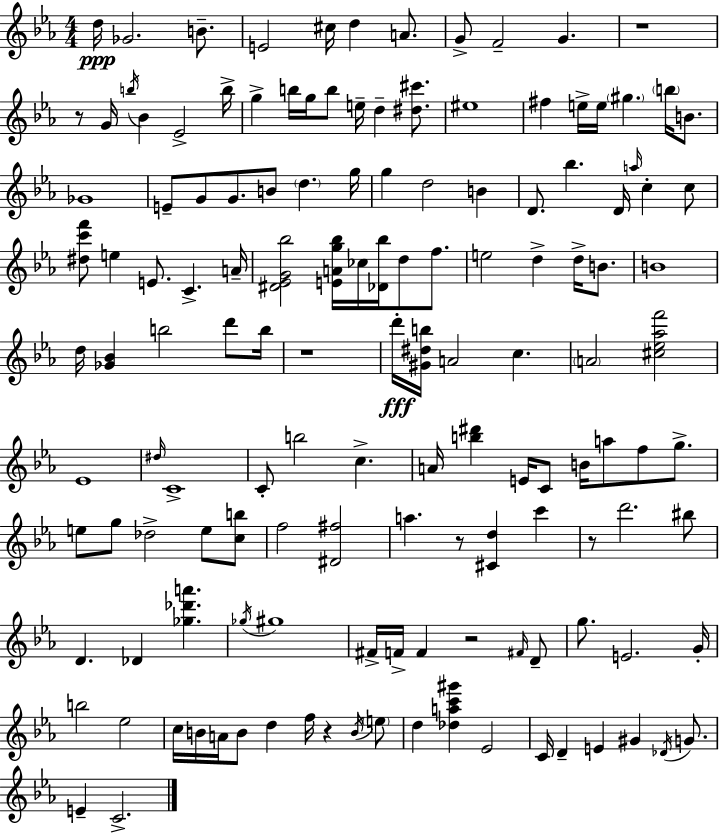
D5/s Gb4/h. B4/e. E4/h C#5/s D5/q A4/e. G4/e F4/h G4/q. R/w R/e G4/s {B5/s} Bb4/q Eb4/h B5/s G5/q B5/s G5/s B5/e E5/s D5/q [D#5,C#6]/e. E#5/w F#5/q E5/s E5/s G#5/q. B5/s B4/e. Gb4/w E4/e G4/e G4/e. B4/e D5/q. G5/s G5/q D5/h B4/q D4/e. Bb5/q. D4/s {A5/s} C5/q C5/e [D#5,C6,F6]/e E5/q E4/e. C4/q. A4/s [D#4,Eb4,G4,Bb5]/h [E4,A4,G5,Bb5]/s Cb5/s [Db4,Bb5]/s D5/e F5/e. E5/h D5/q D5/s B4/e. B4/w D5/s [Gb4,Bb4]/q B5/h D6/e B5/s R/w D6/s [G#4,D#5,B5]/s A4/h C5/q. A4/h [C#5,Eb5,Ab5,F6]/h Eb4/w {D#5/s} C4/w C4/e B5/h C5/q. A4/s [B5,D#6]/q E4/s C4/e B4/s A5/e F5/e G5/e. E5/e G5/e Db5/h E5/e [C5,B5]/e F5/h [D#4,F#5]/h A5/q. R/e [C#4,D5]/q C6/q R/e D6/h. B#5/e D4/q. Db4/q [Gb5,Db6,A6]/q. {Gb5/s} G#5/w F#4/s F4/s F4/q R/h {F#4/s} D4/e G5/e. E4/h. G4/s B5/h Eb5/h C5/s B4/s A4/s B4/e D5/q F5/s R/q {B4/s} E5/e D5/q [Db5,A5,C6,G#6]/q Eb4/h C4/s D4/q E4/q G#4/q {Db4/s} G4/e. E4/q C4/h.